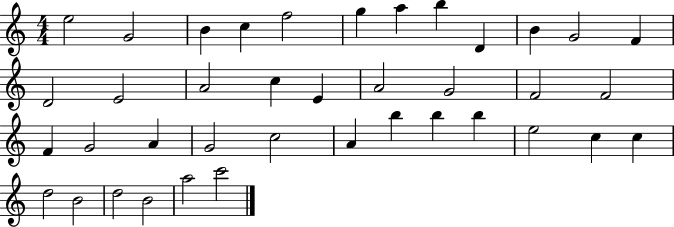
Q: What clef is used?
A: treble